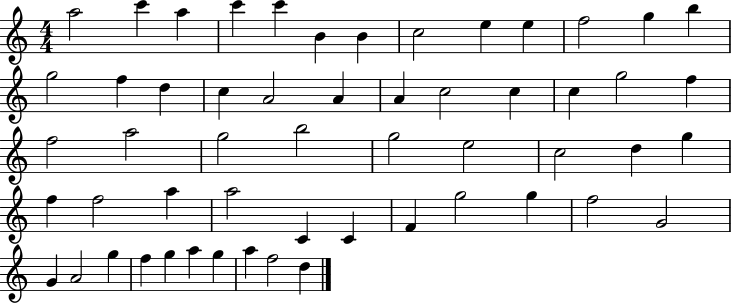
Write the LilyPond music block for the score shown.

{
  \clef treble
  \numericTimeSignature
  \time 4/4
  \key c \major
  a''2 c'''4 a''4 | c'''4 c'''4 b'4 b'4 | c''2 e''4 e''4 | f''2 g''4 b''4 | \break g''2 f''4 d''4 | c''4 a'2 a'4 | a'4 c''2 c''4 | c''4 g''2 f''4 | \break f''2 a''2 | g''2 b''2 | g''2 e''2 | c''2 d''4 g''4 | \break f''4 f''2 a''4 | a''2 c'4 c'4 | f'4 g''2 g''4 | f''2 g'2 | \break g'4 a'2 g''4 | f''4 g''4 a''4 g''4 | a''4 f''2 d''4 | \bar "|."
}